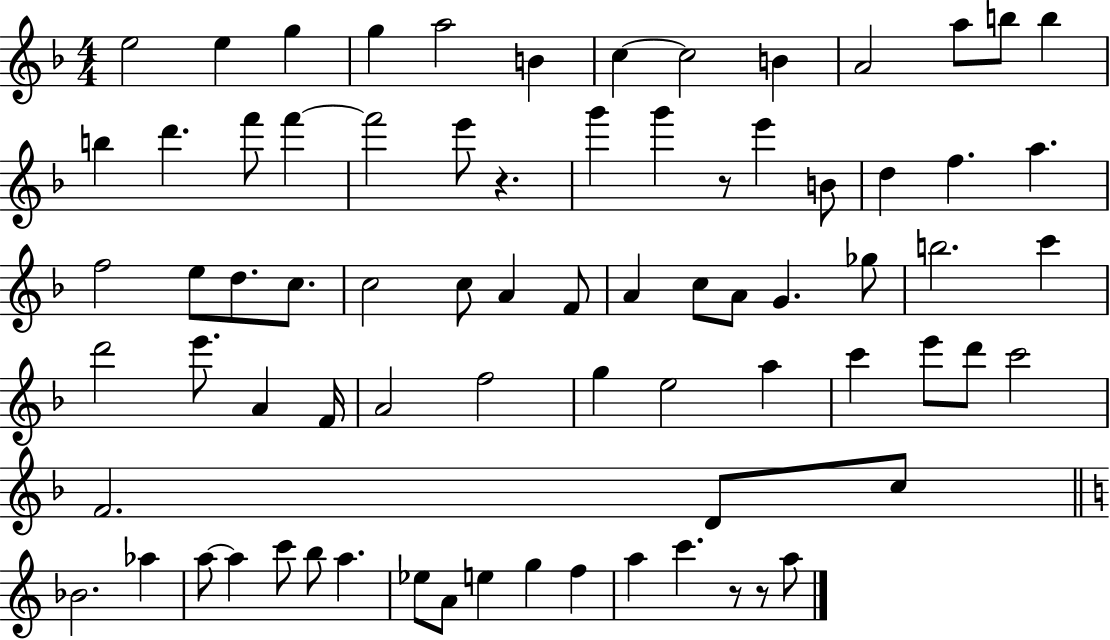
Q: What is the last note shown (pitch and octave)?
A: A5